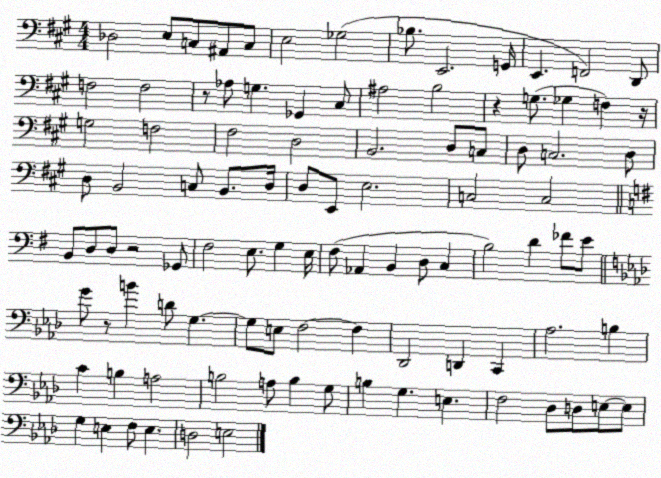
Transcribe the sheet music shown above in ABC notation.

X:1
T:
M:4/4
L:1/8
K:A clef=bass
_D,4 E, =C, ^A,, =C, | E,4 (_G,4 | _B,3/2 E,,6 =G,,/2 | E,,3 =F,,4) D,, |
=F,4 =F,4 | z _A, =G,3 _G,,2 C, | ^A,4 B,4 | z2 (=G,3/2 _G,2 =F,2) z/2 |
=G,4 =F,4 | F,4 D,4 | B,,6 D, =C, | D, =C,6 D, |
D, B,,4 =C, B,,3/2 D,/2 | D, E,, E,6 | =C,4 =C,4 ||
K:G clef=bass
B,, D, D, z4 _G,, | F,4 E,3/2 G,2 E,/2 | (F, _A,,2 B,,2 D, C,2 | B,4) D2 _F E ||
K:Ab clef=bass
G z =B2 =D G,3- | G, =E, F,4- F,2 | D,,4 =D,,2 C,,2 | A,6 =B,2 |
C2 =B,2 =A,4 | =B,4 =A, =B,2 G, | =B,2 G,3 =E,3 | F,4 D, =D, =E,- =E, |
G,2 =E,2 F, =E,3 | =D,4 =E,4 |]